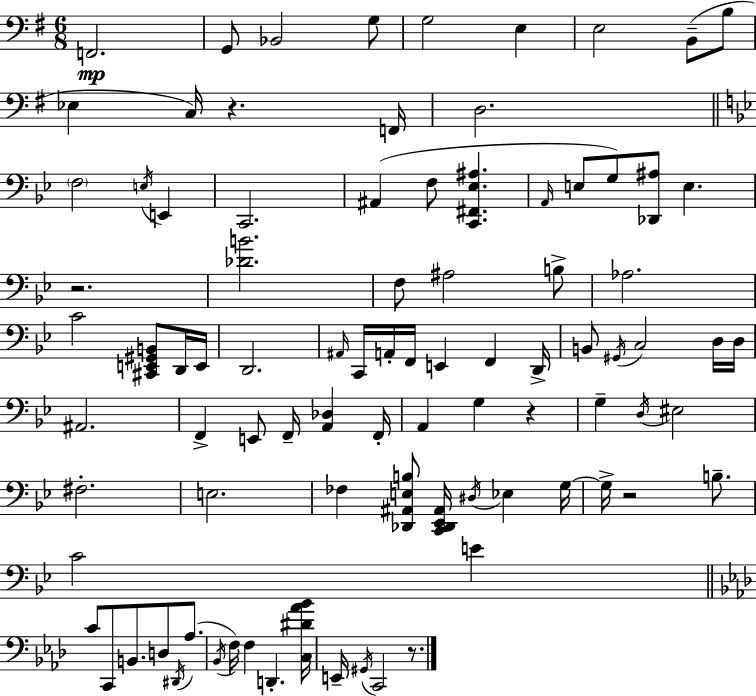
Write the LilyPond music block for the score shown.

{
  \clef bass
  \numericTimeSignature
  \time 6/8
  \key g \major
  f,2.\mp | g,8 bes,2 g8 | g2 e4 | e2 b,8--( b8 | \break ees4 c16) r4. f,16 | d2. | \bar "||" \break \key bes \major \parenthesize f2 \acciaccatura { e16 } e,4 | c,2. | ais,4( f8 <c, fis, ees ais>4. | \grace { a,16 } e8 g8) <des, ais>8 e4. | \break r2. | <des' b'>2. | f8 ais2 b8-> | aes2. | \break c'2 <cis, e, gis, b,>8 d,16 e,16 | d,2. | \grace { ais,16 } c,16 a,16-. f,16 e,4 f,4 d,16-> | b,8 \acciaccatura { gis,16 } c2 d16 d16 | \break ais,2. | f,4-> e,8 f,16-- <a, des>4 f,16-. | a,4 g4 r4 | g4-- \acciaccatura { d16 } eis2 | \break fis2.-. | e2. | fes4 <des, ais, e b>8 <c, des, ees, ais,>16 \acciaccatura { dis16 } ees4 g16~ | g16-> r2 b8.-- | \break c'2 e'4 | \bar "||" \break \key f \minor c'8 c,8 b,8. d8 \acciaccatura { dis,16 } aes8.( | \acciaccatura { bes,16 } f16) f4 d,4.-. <c dis' aes' bes'>16 | e,16-- \acciaccatura { gis,16 } c,2 r8. | \bar "|."
}